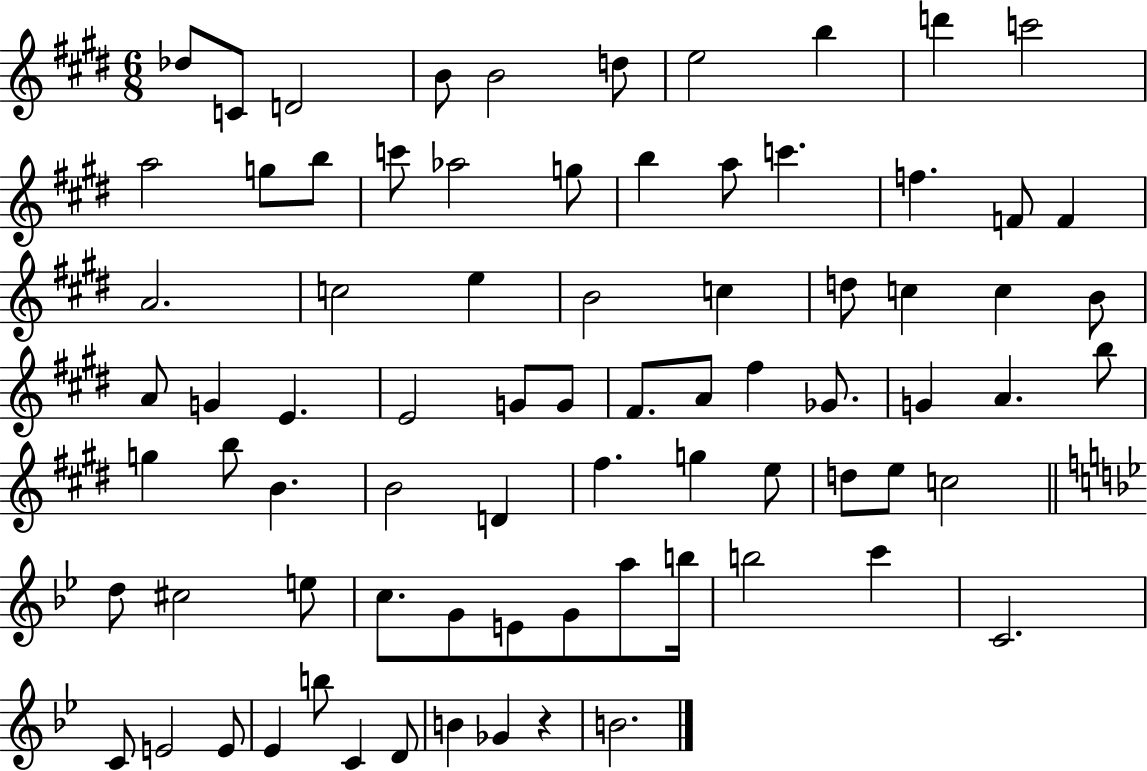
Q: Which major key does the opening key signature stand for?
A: E major